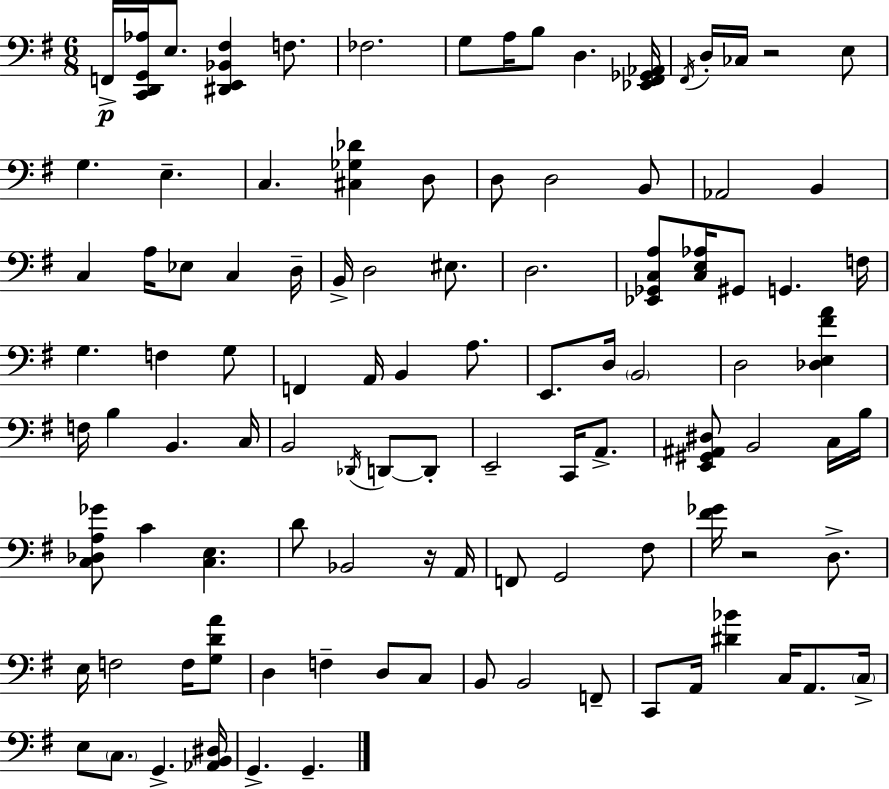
X:1
T:
M:6/8
L:1/8
K:G clef=bass
!p!!accent!=F,,/2 [C,,D,,G,,_A,]/2 E,3/2 [^D,,E,,_B,,^F,]2 =F,3/2 | _F,6 | G, A,/2 B, D,3 [_E,,F,,_G,,_A,,]/2 | {/F,,/2} .D,/2 _C,/2 z4 E, |
G,3 !tenuto!E,3 | C,3 [^C,_G,_D]2 =D, | D, D,4 B,, | _A,,4 B,,2 |
C,2 A,/2 _E, C,2 !tenuto!D,/2 | !accent!B,,/2 D,4 ^E,3/2 | D,6 | [_E,,_G,,C,A,] [C,=E,_A,]/2 ^G,, =G,,3 =F,/2 |
G,3 =F,2 G, | =F,,2 A,,/2 B,,2 A,3/2 | E,,3/2 D,/2 B,,4 | D,4 [_D,E,FA]2 |
=F,/2 B,2 B,,3 C,/2 | B,,4 {/_D,,/2} =D,,- .=D,, | !tenuto!E,,4 C,,/2 !accent!A,,3/2 | [E,,^G,,^A,,^D,] B,,4 C,/2 B,/2 |
[C,_D,A,_G] C2 [C,E,]3 | D _B,,4 z/2 A,,/2 | =F,, G,,4 ^F, | [F_G]/2 z4 !accent!D,3/2 |
E,/2 =F,4 =F,/2 [G,DA] | D,2 !tenuto!=F,2 D, C, | B,, B,,4 !tenuto!=F,, | C,, A,,/2 [^D_B]2 C,/2 A,,3/2 !accent!C,/2 |
E, C,3/2 !accent!G,,3 [_A,,B,,^D,]/2 | !accent!G,,3 !tenuto!G,,3 |]